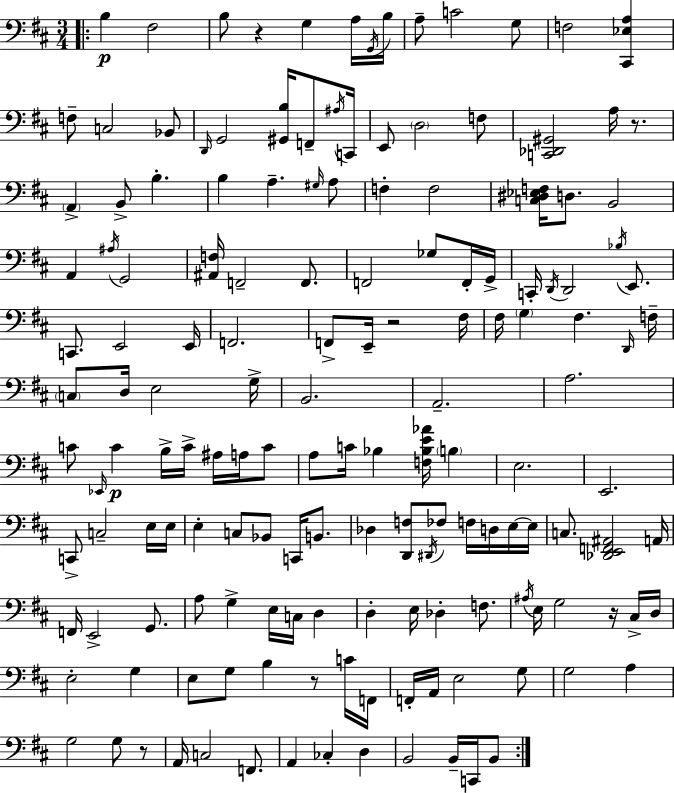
{
  \clef bass
  \numericTimeSignature
  \time 3/4
  \key d \major
  \repeat volta 2 { \bar ".|:" b4\p fis2 | b8 r4 g4 a16 \acciaccatura { g,16 } b16 | a8-- c'2 g8 | f2 <cis, ees a>4 | \break f8-- c2 bes,8 | \grace { d,16 } g,2 <gis, b>16 f,8-- \acciaccatura { ais16 } c,16 | e,8 \parenthesize d2 f8 | <c, des, gis,>2 a16 r8. | \break \parenthesize a,4-> b,8-> b4.-. | b4 a4.-- \grace { gis16 } a8 | f4-. f2 | <c dis ees f>16 d8. b,2 | \break a,4 \acciaccatura { ais16 } g,2 | <ais, f>16 f,2-- f,8. | f,2 ges8 f,16-. g,16-> | c,16-. \acciaccatura { d,16 } d,2 \acciaccatura { bes16 } e,8. | \break c,8. e,2 e,16 | f,2. | f,8-> e,16-- r2 fis16 | fis16 \parenthesize g4 fis4. \grace { d,16 } f16-- | \break \parenthesize c8 d16 e2 g16-> | b,2. | a,2.-- | a2. | \break c'8 \grace { ees,16 } c'4\p b16-> c'16-> ais16 a16 c'8 | a8 c'16 bes4 <f bes e' aes'>16 \parenthesize b4 | e2. | e,2. | \break c,8-> c2-- e16 e16 | e4-. c8 bes,8 c,16 b,8. | des4 <d, f>8 \acciaccatura { dis,16 } fes8 f16 d16 e16~ e16 | c8. <des, e, f, ais,>2 a,16 | \break f,16 e,2-> g,8. | a8 g4-> e16 c16 d4 | d4-. e16 des4-. f8. | \acciaccatura { ais16 } e16 g2 r16 cis16-> d16 | \break e2-. g4 | e8 g8 b4 r8 c'16 f,16 | f,16-. a,16 e2 g8 | g2 a4 | \break g2 g8 r8 | a,16 c2 f,8. | a,4 ces4-. d4 | b,2 b,16-- c,16 b,8 | \break }
}